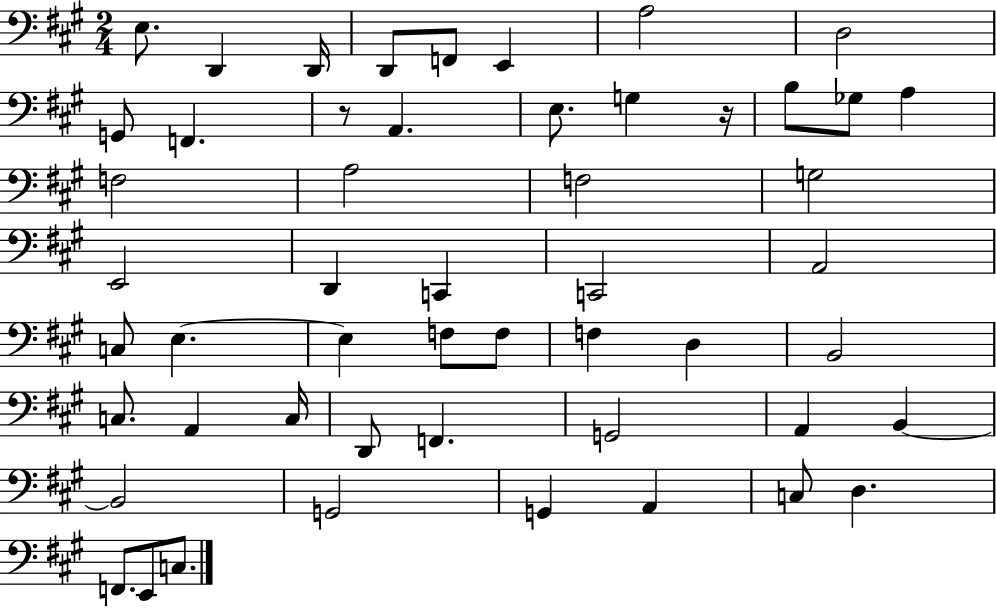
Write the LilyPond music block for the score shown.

{
  \clef bass
  \numericTimeSignature
  \time 2/4
  \key a \major
  e8. d,4 d,16 | d,8 f,8 e,4 | a2 | d2 | \break g,8 f,4. | r8 a,4. | e8. g4 r16 | b8 ges8 a4 | \break f2 | a2 | f2 | g2 | \break e,2 | d,4 c,4 | c,2 | a,2 | \break c8 e4.~ | e4 f8 f8 | f4 d4 | b,2 | \break c8. a,4 c16 | d,8 f,4. | g,2 | a,4 b,4~ | \break b,2 | g,2 | g,4 a,4 | c8 d4. | \break f,8. e,8 c8. | \bar "|."
}